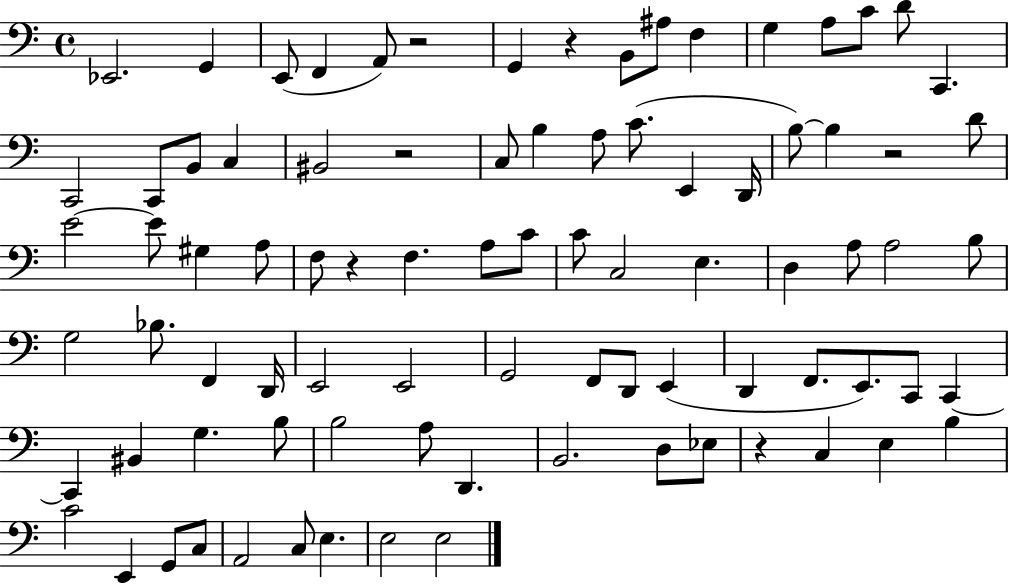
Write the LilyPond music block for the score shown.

{
  \clef bass
  \time 4/4
  \defaultTimeSignature
  \key c \major
  ees,2. g,4 | e,8( f,4 a,8) r2 | g,4 r4 b,8 ais8 f4 | g4 a8 c'8 d'8 c,4. | \break c,2 c,8 b,8 c4 | bis,2 r2 | c8 b4 a8 c'8.( e,4 d,16 | b8~) b4 r2 d'8 | \break e'2~ e'8 gis4 a8 | f8 r4 f4. a8 c'8 | c'8 c2 e4. | d4 a8 a2 b8 | \break g2 bes8. f,4 d,16 | e,2 e,2 | g,2 f,8 d,8 e,4( | d,4 f,8. e,8.) c,8 c,4~ | \break c,4 bis,4 g4. b8 | b2 a8 d,4. | b,2. d8 ees8 | r4 c4 e4 b4 | \break c'2 e,4 g,8 c8 | a,2 c8 e4. | e2 e2 | \bar "|."
}